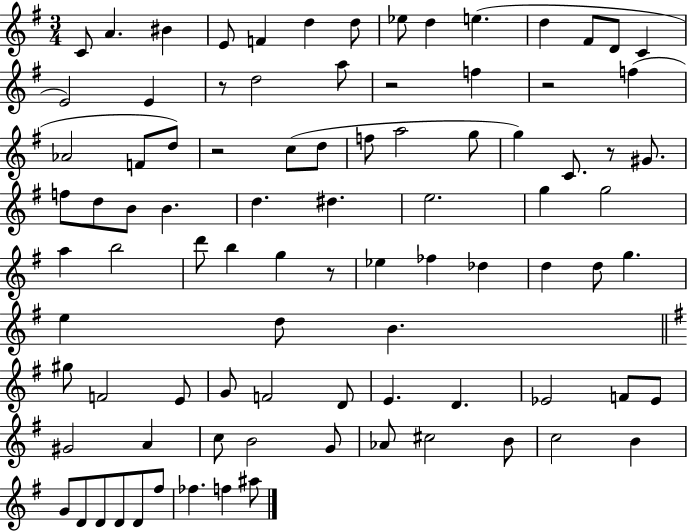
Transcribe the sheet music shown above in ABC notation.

X:1
T:
M:3/4
L:1/8
K:G
C A3 ^B2 | E =F2 d2 d | _e d2 (=e3 | d2 F D C2 |
E4) E2 | z d4 a | z4 =f2 | z4 (=f2 |
_A4 =F d) | z4 (c d | =f a4 g | g2) C3/2 z ^G3/2 |
=f d B B3 | d3 ^d3 | e6 | g2 g4 |
a2 b4 | d' b2 g2 z | _e2 _f2 _d2 | d2 d g3 |
e2 d B3 ||
K:G
^g =F4 E | G =F4 D | E3 D3 | _E4 =F _E |
^G4 A2 | c B4 G | _A ^c4 B | c4 B2 |
G D D D D f | _f3 =f2 ^a |]